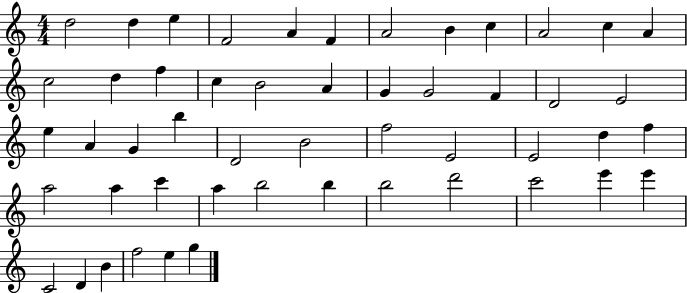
{
  \clef treble
  \numericTimeSignature
  \time 4/4
  \key c \major
  d''2 d''4 e''4 | f'2 a'4 f'4 | a'2 b'4 c''4 | a'2 c''4 a'4 | \break c''2 d''4 f''4 | c''4 b'2 a'4 | g'4 g'2 f'4 | d'2 e'2 | \break e''4 a'4 g'4 b''4 | d'2 b'2 | f''2 e'2 | e'2 d''4 f''4 | \break a''2 a''4 c'''4 | a''4 b''2 b''4 | b''2 d'''2 | c'''2 e'''4 e'''4 | \break c'2 d'4 b'4 | f''2 e''4 g''4 | \bar "|."
}